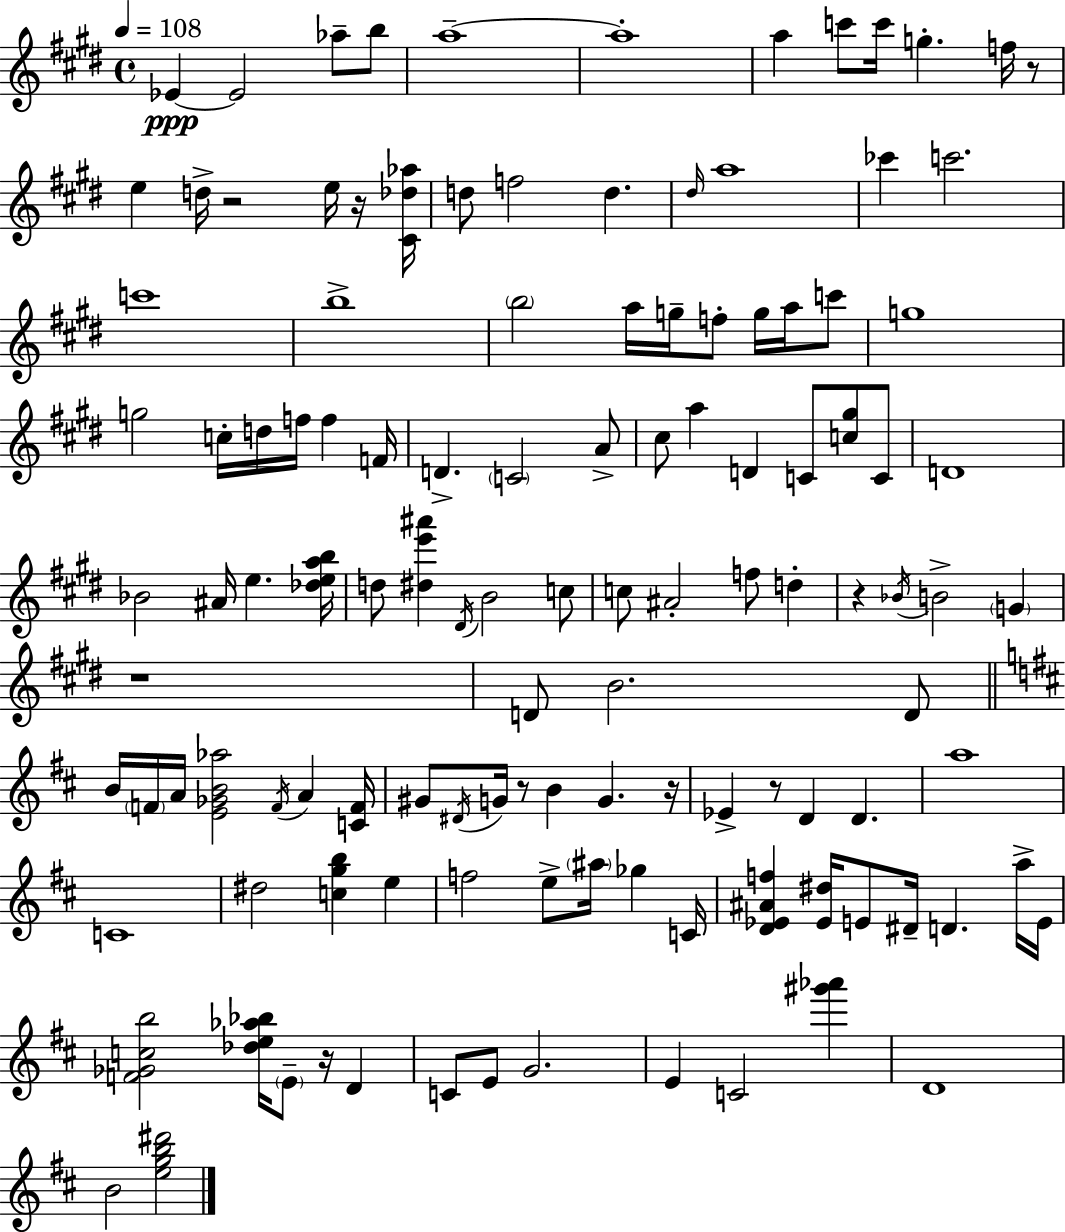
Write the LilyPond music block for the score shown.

{
  \clef treble
  \time 4/4
  \defaultTimeSignature
  \key e \major
  \tempo 4 = 108
  ees'4~\ppp ees'2 aes''8-- b''8 | a''1--~ | a''1-. | a''4 c'''8 c'''16 g''4.-. f''16 r8 | \break e''4 d''16-> r2 e''16 r16 <cis' des'' aes''>16 | d''8 f''2 d''4. | \grace { dis''16 } a''1 | ces'''4 c'''2. | \break c'''1 | b''1-> | \parenthesize b''2 a''16 g''16-- f''8-. g''16 a''16 c'''8 | g''1 | \break g''2 c''16-. d''16 f''16 f''4 f'16 | d'4.-> \parenthesize c'2 a'8-> | cis''8 a''4 d'4 c'8 <c'' gis''>8 c'8 | d'1 | \break bes'2 ais'16 e''4. <des'' e'' a'' b''>16 | d''8 <dis'' e''' ais'''>4 \acciaccatura { dis'16 } b'2 c''8 | c''8 ais'2-. f''8 d''4-. | r4 \acciaccatura { bes'16 } b'2-> \parenthesize g'4 | \break r1 | d'8 b'2. d'8 | \bar "||" \break \key d \major b'16 \parenthesize f'16 a'16 <e' ges' b' aes''>2 \acciaccatura { f'16 } a'4 <c' f'>16 | gis'8 \acciaccatura { dis'16 } g'16 r8 b'4 g'4. r16 | ees'4-> r8 d'4 d'4. | a''1 | \break c'1 | dis''2 <c'' g'' b''>4 e''4 | f''2 e''8-> \parenthesize ais''16 ges''4 c'16 | <d' ees' ais' f''>4 <ees' dis''>16 e'8 dis'16-- d'4. a''16-> e'16 | \break <f' ges' c'' b''>2 <des'' e'' aes'' bes''>16 \parenthesize e'8-- r16 d'4 | c'8 e'8 g'2. | e'4 c'2 <gis''' aes'''>4 | d'1 | \break b'2 <e'' g'' b'' dis'''>2 | \bar "|."
}